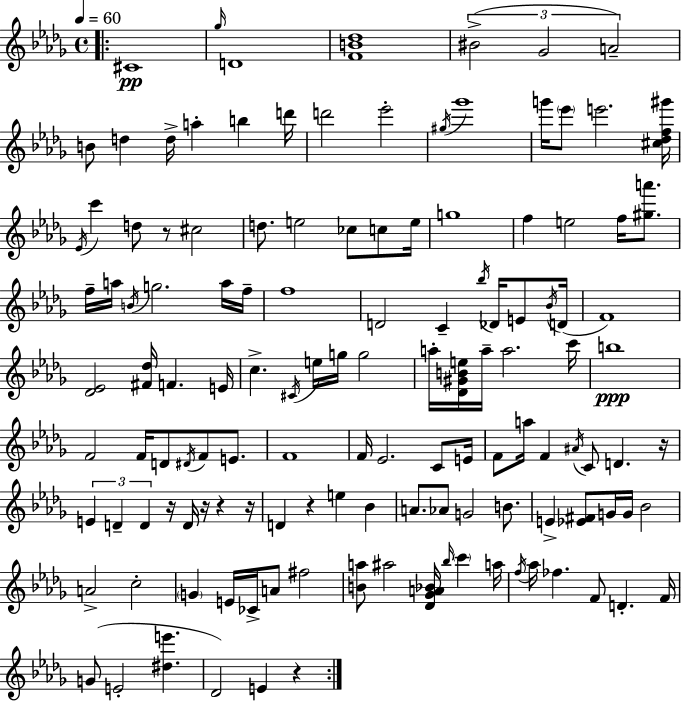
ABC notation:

X:1
T:
M:C
L:1/8
Q:1/4=60
K:Bbm
|: !pp!^C8 | {g/2} =D8 | [F=Bd]8 | (3(!accent!^B4 G4 !tenuto!=A4) |
=B =d2 !accent!=d/2 .=a2 =b2 =d'/2 | =d'4 .e'4 | {/^g/2} _g'8 | =g'/2 e' =e'6 [^cdf^g']/2 |
{/E/2} c'2 =d z ^c4 | =d3/2 =e4 _c =c =e/2 | =g8 | f2 =e4 f/2 [^g=a']3/2 |
!tenuto!f/2 =a/2 {/=B/2} =g6 =a/2 !tenuto!f/2 | f8 | =D4 !tenuto!C2 {/b/2} _D/2 =E {/B/2} (=D/2 | F8) |
[DE]4 [^Fd]/2 =F3 =E/2 | !accent!c3 {/^C/2} =e/2 =g/2 =g4 | .=a/2 [D^G=B=e]/2 !tenuto!=a/2 =a6 c'/2 | !ppp!=b8 |
F4 F/2 =D {/^D/2} F =E3/2 | F8 | F/2 E6 C =E/2 | F =a/2 F2 {/^A/2} C =D3 z/2 |
(3=E2 !tenuto!=D2 =D2 z/2 =D/2 z/2 z2 z/2 | =D2 z2 =e2 B2 | =A3/2 _A =G4 =B3/2 | !accent!=E2 [_E^F] =G/2 =G/2 B4 |
!accent!=A4 .c4 | =G2 =E/2 !accent!_C/2 =A ^f4 | [=B=a] ^a4 [DG=A_B]/2 {_b/2} c'2 =a/2 | {/f/2} a/2 _f3 =F .=D3 =F/2 |
(=G .=E4 [^d=e']3 | D4) =E2 z2 :|